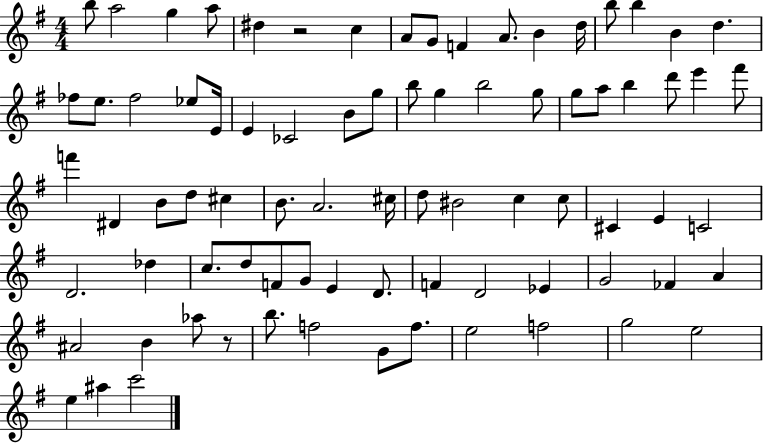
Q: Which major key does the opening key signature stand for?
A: G major